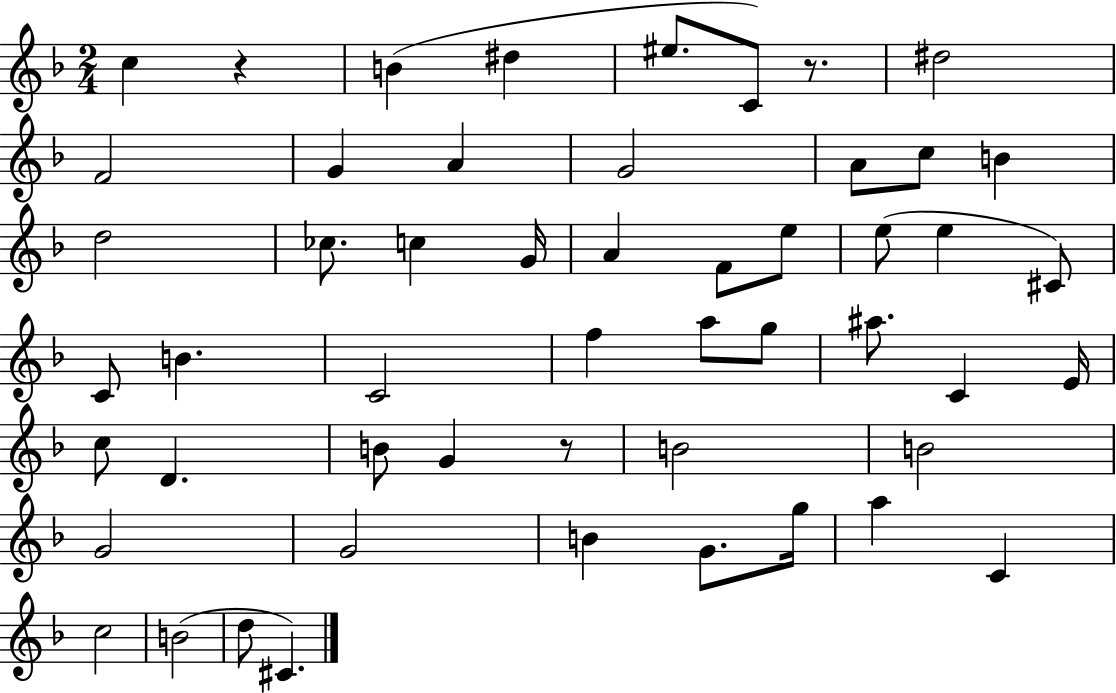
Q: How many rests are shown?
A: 3